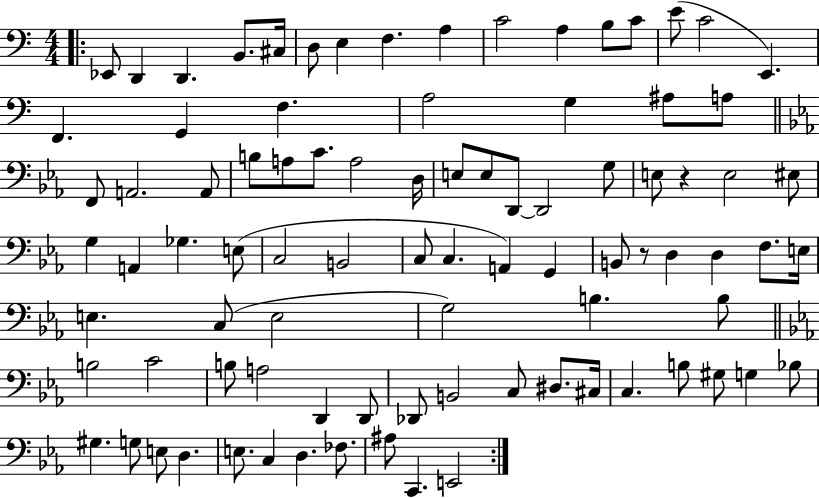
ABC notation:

X:1
T:
M:4/4
L:1/8
K:C clef=bass
|: _E,, D,,2 D,,3 B,,3/2 ^C,/2 | D, E,2 F,3 A,2 | C4 A,2 B, C | (E C4 E,,3) |
F,,3 G,,2 F,3 | A,4 G,2 ^A, =A, ||
K:Eb clef=bass
F,, =A,,6 =A,, | =B, =A, C3/2 =A,4 D,/2 | =E, =E, D,,- D,,4 G, | =E, z2 =E,4 ^E, |
G,2 =A,,2 _G,3 (=E, | C,4 =B,,4 | C, C,3 =A,,2) G,,2 | =B,, z D,2 D,2 F,3/2 =E,/2 |
=E,3 (C, =E,4 | G,4) =B,3 =B, ||
K:Cm clef=bass
=B,4 C4 | =B, =A,4 D,,2 D,, | _D,, =B,,4 C, ^D,3/2 ^C,/2 | C,3 =B, ^G, =G,2 _B, |
^G,3 =G, =E, D,3 | =E,3/2 C,2 D,3 _F,3/2 | ^A, C,,3 =E,,4 :|